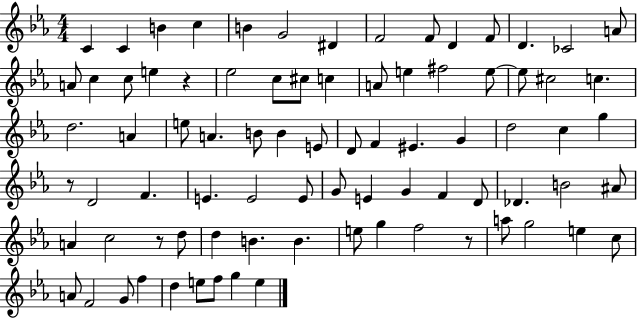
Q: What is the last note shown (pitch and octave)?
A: E5